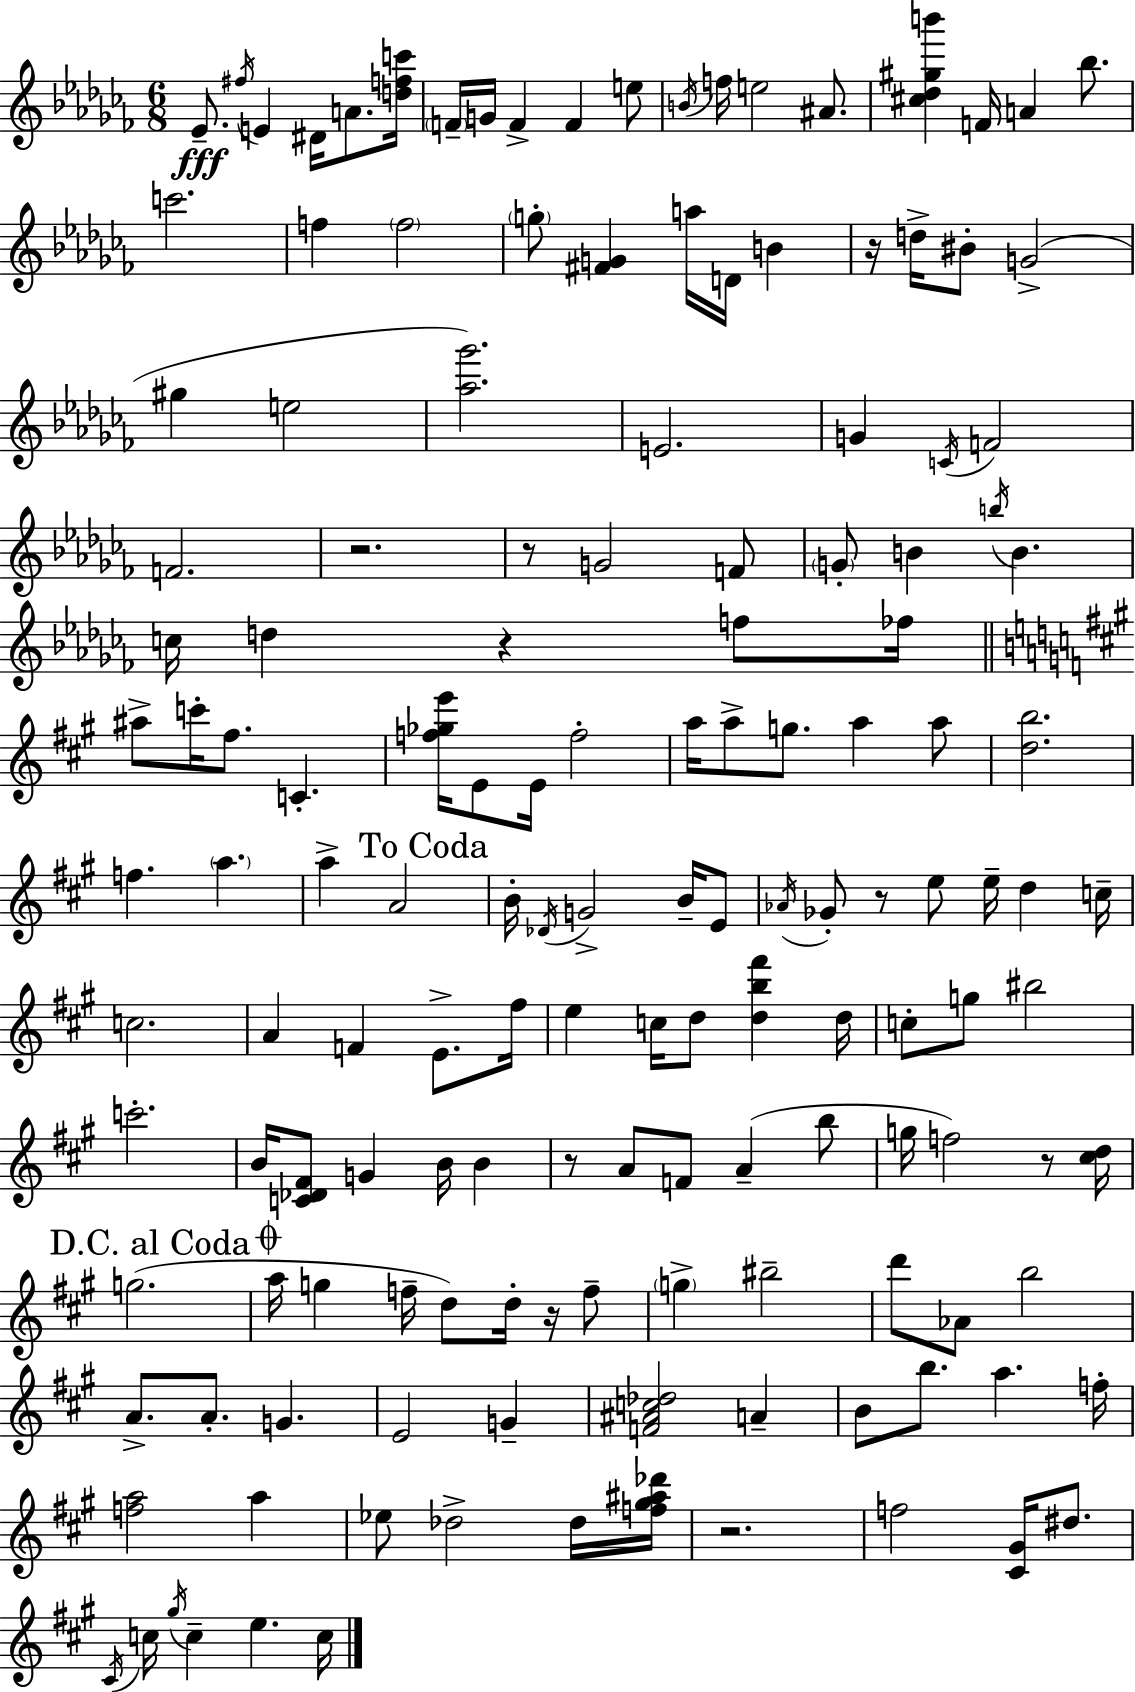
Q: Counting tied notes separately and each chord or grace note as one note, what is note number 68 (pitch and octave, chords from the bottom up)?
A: Db4